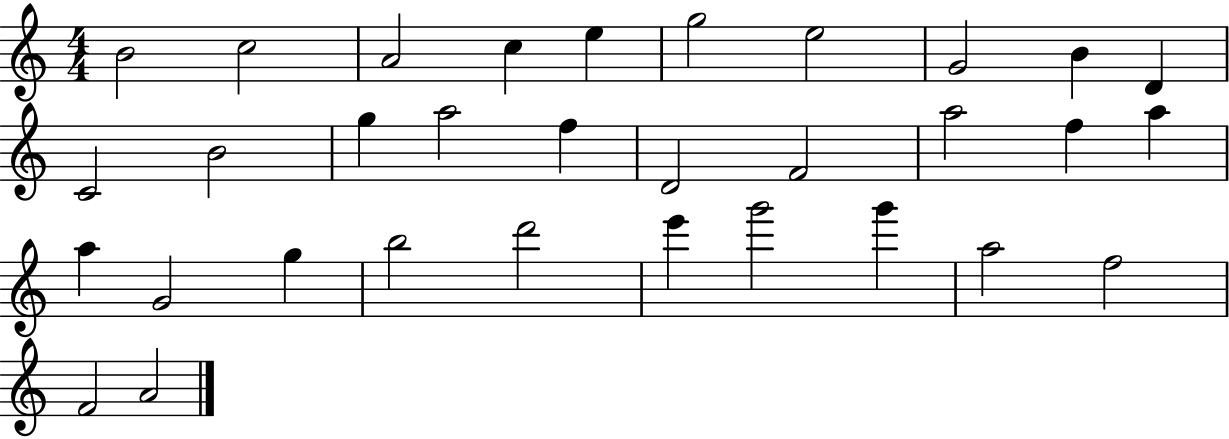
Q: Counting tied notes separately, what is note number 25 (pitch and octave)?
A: D6